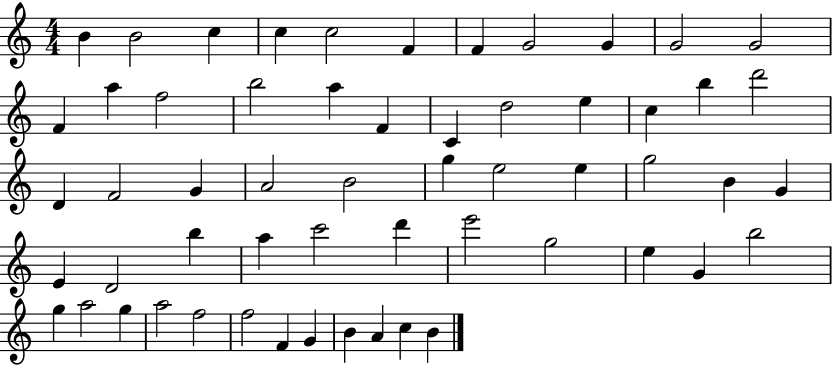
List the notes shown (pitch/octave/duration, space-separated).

B4/q B4/h C5/q C5/q C5/h F4/q F4/q G4/h G4/q G4/h G4/h F4/q A5/q F5/h B5/h A5/q F4/q C4/q D5/h E5/q C5/q B5/q D6/h D4/q F4/h G4/q A4/h B4/h G5/q E5/h E5/q G5/h B4/q G4/q E4/q D4/h B5/q A5/q C6/h D6/q E6/h G5/h E5/q G4/q B5/h G5/q A5/h G5/q A5/h F5/h F5/h F4/q G4/q B4/q A4/q C5/q B4/q